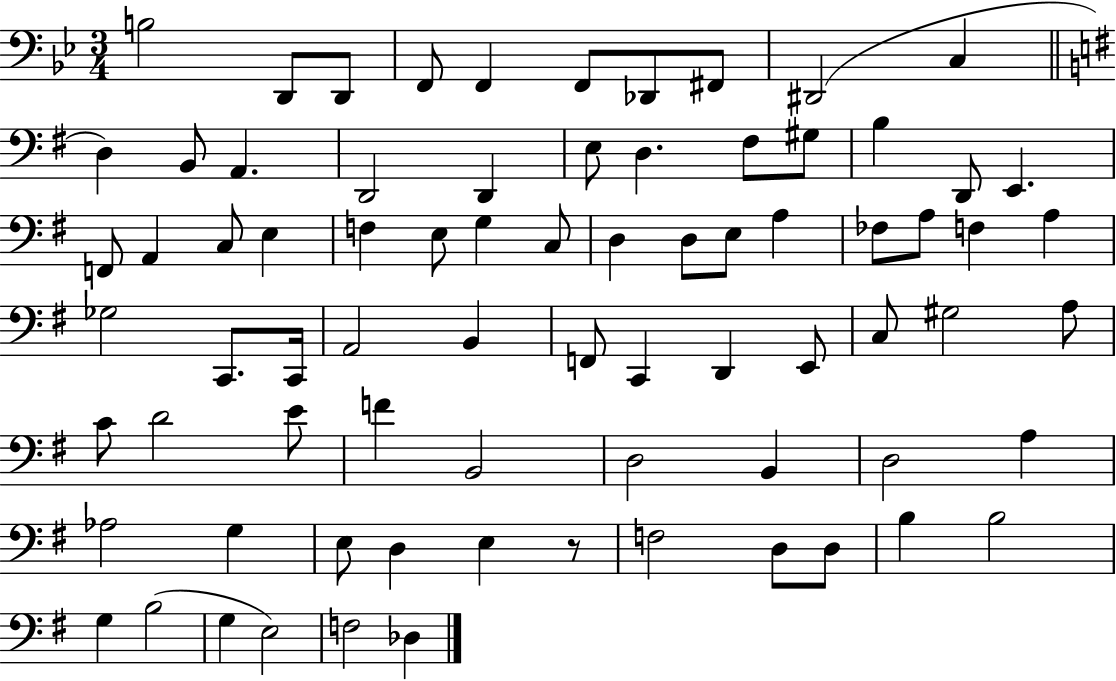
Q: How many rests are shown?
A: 1